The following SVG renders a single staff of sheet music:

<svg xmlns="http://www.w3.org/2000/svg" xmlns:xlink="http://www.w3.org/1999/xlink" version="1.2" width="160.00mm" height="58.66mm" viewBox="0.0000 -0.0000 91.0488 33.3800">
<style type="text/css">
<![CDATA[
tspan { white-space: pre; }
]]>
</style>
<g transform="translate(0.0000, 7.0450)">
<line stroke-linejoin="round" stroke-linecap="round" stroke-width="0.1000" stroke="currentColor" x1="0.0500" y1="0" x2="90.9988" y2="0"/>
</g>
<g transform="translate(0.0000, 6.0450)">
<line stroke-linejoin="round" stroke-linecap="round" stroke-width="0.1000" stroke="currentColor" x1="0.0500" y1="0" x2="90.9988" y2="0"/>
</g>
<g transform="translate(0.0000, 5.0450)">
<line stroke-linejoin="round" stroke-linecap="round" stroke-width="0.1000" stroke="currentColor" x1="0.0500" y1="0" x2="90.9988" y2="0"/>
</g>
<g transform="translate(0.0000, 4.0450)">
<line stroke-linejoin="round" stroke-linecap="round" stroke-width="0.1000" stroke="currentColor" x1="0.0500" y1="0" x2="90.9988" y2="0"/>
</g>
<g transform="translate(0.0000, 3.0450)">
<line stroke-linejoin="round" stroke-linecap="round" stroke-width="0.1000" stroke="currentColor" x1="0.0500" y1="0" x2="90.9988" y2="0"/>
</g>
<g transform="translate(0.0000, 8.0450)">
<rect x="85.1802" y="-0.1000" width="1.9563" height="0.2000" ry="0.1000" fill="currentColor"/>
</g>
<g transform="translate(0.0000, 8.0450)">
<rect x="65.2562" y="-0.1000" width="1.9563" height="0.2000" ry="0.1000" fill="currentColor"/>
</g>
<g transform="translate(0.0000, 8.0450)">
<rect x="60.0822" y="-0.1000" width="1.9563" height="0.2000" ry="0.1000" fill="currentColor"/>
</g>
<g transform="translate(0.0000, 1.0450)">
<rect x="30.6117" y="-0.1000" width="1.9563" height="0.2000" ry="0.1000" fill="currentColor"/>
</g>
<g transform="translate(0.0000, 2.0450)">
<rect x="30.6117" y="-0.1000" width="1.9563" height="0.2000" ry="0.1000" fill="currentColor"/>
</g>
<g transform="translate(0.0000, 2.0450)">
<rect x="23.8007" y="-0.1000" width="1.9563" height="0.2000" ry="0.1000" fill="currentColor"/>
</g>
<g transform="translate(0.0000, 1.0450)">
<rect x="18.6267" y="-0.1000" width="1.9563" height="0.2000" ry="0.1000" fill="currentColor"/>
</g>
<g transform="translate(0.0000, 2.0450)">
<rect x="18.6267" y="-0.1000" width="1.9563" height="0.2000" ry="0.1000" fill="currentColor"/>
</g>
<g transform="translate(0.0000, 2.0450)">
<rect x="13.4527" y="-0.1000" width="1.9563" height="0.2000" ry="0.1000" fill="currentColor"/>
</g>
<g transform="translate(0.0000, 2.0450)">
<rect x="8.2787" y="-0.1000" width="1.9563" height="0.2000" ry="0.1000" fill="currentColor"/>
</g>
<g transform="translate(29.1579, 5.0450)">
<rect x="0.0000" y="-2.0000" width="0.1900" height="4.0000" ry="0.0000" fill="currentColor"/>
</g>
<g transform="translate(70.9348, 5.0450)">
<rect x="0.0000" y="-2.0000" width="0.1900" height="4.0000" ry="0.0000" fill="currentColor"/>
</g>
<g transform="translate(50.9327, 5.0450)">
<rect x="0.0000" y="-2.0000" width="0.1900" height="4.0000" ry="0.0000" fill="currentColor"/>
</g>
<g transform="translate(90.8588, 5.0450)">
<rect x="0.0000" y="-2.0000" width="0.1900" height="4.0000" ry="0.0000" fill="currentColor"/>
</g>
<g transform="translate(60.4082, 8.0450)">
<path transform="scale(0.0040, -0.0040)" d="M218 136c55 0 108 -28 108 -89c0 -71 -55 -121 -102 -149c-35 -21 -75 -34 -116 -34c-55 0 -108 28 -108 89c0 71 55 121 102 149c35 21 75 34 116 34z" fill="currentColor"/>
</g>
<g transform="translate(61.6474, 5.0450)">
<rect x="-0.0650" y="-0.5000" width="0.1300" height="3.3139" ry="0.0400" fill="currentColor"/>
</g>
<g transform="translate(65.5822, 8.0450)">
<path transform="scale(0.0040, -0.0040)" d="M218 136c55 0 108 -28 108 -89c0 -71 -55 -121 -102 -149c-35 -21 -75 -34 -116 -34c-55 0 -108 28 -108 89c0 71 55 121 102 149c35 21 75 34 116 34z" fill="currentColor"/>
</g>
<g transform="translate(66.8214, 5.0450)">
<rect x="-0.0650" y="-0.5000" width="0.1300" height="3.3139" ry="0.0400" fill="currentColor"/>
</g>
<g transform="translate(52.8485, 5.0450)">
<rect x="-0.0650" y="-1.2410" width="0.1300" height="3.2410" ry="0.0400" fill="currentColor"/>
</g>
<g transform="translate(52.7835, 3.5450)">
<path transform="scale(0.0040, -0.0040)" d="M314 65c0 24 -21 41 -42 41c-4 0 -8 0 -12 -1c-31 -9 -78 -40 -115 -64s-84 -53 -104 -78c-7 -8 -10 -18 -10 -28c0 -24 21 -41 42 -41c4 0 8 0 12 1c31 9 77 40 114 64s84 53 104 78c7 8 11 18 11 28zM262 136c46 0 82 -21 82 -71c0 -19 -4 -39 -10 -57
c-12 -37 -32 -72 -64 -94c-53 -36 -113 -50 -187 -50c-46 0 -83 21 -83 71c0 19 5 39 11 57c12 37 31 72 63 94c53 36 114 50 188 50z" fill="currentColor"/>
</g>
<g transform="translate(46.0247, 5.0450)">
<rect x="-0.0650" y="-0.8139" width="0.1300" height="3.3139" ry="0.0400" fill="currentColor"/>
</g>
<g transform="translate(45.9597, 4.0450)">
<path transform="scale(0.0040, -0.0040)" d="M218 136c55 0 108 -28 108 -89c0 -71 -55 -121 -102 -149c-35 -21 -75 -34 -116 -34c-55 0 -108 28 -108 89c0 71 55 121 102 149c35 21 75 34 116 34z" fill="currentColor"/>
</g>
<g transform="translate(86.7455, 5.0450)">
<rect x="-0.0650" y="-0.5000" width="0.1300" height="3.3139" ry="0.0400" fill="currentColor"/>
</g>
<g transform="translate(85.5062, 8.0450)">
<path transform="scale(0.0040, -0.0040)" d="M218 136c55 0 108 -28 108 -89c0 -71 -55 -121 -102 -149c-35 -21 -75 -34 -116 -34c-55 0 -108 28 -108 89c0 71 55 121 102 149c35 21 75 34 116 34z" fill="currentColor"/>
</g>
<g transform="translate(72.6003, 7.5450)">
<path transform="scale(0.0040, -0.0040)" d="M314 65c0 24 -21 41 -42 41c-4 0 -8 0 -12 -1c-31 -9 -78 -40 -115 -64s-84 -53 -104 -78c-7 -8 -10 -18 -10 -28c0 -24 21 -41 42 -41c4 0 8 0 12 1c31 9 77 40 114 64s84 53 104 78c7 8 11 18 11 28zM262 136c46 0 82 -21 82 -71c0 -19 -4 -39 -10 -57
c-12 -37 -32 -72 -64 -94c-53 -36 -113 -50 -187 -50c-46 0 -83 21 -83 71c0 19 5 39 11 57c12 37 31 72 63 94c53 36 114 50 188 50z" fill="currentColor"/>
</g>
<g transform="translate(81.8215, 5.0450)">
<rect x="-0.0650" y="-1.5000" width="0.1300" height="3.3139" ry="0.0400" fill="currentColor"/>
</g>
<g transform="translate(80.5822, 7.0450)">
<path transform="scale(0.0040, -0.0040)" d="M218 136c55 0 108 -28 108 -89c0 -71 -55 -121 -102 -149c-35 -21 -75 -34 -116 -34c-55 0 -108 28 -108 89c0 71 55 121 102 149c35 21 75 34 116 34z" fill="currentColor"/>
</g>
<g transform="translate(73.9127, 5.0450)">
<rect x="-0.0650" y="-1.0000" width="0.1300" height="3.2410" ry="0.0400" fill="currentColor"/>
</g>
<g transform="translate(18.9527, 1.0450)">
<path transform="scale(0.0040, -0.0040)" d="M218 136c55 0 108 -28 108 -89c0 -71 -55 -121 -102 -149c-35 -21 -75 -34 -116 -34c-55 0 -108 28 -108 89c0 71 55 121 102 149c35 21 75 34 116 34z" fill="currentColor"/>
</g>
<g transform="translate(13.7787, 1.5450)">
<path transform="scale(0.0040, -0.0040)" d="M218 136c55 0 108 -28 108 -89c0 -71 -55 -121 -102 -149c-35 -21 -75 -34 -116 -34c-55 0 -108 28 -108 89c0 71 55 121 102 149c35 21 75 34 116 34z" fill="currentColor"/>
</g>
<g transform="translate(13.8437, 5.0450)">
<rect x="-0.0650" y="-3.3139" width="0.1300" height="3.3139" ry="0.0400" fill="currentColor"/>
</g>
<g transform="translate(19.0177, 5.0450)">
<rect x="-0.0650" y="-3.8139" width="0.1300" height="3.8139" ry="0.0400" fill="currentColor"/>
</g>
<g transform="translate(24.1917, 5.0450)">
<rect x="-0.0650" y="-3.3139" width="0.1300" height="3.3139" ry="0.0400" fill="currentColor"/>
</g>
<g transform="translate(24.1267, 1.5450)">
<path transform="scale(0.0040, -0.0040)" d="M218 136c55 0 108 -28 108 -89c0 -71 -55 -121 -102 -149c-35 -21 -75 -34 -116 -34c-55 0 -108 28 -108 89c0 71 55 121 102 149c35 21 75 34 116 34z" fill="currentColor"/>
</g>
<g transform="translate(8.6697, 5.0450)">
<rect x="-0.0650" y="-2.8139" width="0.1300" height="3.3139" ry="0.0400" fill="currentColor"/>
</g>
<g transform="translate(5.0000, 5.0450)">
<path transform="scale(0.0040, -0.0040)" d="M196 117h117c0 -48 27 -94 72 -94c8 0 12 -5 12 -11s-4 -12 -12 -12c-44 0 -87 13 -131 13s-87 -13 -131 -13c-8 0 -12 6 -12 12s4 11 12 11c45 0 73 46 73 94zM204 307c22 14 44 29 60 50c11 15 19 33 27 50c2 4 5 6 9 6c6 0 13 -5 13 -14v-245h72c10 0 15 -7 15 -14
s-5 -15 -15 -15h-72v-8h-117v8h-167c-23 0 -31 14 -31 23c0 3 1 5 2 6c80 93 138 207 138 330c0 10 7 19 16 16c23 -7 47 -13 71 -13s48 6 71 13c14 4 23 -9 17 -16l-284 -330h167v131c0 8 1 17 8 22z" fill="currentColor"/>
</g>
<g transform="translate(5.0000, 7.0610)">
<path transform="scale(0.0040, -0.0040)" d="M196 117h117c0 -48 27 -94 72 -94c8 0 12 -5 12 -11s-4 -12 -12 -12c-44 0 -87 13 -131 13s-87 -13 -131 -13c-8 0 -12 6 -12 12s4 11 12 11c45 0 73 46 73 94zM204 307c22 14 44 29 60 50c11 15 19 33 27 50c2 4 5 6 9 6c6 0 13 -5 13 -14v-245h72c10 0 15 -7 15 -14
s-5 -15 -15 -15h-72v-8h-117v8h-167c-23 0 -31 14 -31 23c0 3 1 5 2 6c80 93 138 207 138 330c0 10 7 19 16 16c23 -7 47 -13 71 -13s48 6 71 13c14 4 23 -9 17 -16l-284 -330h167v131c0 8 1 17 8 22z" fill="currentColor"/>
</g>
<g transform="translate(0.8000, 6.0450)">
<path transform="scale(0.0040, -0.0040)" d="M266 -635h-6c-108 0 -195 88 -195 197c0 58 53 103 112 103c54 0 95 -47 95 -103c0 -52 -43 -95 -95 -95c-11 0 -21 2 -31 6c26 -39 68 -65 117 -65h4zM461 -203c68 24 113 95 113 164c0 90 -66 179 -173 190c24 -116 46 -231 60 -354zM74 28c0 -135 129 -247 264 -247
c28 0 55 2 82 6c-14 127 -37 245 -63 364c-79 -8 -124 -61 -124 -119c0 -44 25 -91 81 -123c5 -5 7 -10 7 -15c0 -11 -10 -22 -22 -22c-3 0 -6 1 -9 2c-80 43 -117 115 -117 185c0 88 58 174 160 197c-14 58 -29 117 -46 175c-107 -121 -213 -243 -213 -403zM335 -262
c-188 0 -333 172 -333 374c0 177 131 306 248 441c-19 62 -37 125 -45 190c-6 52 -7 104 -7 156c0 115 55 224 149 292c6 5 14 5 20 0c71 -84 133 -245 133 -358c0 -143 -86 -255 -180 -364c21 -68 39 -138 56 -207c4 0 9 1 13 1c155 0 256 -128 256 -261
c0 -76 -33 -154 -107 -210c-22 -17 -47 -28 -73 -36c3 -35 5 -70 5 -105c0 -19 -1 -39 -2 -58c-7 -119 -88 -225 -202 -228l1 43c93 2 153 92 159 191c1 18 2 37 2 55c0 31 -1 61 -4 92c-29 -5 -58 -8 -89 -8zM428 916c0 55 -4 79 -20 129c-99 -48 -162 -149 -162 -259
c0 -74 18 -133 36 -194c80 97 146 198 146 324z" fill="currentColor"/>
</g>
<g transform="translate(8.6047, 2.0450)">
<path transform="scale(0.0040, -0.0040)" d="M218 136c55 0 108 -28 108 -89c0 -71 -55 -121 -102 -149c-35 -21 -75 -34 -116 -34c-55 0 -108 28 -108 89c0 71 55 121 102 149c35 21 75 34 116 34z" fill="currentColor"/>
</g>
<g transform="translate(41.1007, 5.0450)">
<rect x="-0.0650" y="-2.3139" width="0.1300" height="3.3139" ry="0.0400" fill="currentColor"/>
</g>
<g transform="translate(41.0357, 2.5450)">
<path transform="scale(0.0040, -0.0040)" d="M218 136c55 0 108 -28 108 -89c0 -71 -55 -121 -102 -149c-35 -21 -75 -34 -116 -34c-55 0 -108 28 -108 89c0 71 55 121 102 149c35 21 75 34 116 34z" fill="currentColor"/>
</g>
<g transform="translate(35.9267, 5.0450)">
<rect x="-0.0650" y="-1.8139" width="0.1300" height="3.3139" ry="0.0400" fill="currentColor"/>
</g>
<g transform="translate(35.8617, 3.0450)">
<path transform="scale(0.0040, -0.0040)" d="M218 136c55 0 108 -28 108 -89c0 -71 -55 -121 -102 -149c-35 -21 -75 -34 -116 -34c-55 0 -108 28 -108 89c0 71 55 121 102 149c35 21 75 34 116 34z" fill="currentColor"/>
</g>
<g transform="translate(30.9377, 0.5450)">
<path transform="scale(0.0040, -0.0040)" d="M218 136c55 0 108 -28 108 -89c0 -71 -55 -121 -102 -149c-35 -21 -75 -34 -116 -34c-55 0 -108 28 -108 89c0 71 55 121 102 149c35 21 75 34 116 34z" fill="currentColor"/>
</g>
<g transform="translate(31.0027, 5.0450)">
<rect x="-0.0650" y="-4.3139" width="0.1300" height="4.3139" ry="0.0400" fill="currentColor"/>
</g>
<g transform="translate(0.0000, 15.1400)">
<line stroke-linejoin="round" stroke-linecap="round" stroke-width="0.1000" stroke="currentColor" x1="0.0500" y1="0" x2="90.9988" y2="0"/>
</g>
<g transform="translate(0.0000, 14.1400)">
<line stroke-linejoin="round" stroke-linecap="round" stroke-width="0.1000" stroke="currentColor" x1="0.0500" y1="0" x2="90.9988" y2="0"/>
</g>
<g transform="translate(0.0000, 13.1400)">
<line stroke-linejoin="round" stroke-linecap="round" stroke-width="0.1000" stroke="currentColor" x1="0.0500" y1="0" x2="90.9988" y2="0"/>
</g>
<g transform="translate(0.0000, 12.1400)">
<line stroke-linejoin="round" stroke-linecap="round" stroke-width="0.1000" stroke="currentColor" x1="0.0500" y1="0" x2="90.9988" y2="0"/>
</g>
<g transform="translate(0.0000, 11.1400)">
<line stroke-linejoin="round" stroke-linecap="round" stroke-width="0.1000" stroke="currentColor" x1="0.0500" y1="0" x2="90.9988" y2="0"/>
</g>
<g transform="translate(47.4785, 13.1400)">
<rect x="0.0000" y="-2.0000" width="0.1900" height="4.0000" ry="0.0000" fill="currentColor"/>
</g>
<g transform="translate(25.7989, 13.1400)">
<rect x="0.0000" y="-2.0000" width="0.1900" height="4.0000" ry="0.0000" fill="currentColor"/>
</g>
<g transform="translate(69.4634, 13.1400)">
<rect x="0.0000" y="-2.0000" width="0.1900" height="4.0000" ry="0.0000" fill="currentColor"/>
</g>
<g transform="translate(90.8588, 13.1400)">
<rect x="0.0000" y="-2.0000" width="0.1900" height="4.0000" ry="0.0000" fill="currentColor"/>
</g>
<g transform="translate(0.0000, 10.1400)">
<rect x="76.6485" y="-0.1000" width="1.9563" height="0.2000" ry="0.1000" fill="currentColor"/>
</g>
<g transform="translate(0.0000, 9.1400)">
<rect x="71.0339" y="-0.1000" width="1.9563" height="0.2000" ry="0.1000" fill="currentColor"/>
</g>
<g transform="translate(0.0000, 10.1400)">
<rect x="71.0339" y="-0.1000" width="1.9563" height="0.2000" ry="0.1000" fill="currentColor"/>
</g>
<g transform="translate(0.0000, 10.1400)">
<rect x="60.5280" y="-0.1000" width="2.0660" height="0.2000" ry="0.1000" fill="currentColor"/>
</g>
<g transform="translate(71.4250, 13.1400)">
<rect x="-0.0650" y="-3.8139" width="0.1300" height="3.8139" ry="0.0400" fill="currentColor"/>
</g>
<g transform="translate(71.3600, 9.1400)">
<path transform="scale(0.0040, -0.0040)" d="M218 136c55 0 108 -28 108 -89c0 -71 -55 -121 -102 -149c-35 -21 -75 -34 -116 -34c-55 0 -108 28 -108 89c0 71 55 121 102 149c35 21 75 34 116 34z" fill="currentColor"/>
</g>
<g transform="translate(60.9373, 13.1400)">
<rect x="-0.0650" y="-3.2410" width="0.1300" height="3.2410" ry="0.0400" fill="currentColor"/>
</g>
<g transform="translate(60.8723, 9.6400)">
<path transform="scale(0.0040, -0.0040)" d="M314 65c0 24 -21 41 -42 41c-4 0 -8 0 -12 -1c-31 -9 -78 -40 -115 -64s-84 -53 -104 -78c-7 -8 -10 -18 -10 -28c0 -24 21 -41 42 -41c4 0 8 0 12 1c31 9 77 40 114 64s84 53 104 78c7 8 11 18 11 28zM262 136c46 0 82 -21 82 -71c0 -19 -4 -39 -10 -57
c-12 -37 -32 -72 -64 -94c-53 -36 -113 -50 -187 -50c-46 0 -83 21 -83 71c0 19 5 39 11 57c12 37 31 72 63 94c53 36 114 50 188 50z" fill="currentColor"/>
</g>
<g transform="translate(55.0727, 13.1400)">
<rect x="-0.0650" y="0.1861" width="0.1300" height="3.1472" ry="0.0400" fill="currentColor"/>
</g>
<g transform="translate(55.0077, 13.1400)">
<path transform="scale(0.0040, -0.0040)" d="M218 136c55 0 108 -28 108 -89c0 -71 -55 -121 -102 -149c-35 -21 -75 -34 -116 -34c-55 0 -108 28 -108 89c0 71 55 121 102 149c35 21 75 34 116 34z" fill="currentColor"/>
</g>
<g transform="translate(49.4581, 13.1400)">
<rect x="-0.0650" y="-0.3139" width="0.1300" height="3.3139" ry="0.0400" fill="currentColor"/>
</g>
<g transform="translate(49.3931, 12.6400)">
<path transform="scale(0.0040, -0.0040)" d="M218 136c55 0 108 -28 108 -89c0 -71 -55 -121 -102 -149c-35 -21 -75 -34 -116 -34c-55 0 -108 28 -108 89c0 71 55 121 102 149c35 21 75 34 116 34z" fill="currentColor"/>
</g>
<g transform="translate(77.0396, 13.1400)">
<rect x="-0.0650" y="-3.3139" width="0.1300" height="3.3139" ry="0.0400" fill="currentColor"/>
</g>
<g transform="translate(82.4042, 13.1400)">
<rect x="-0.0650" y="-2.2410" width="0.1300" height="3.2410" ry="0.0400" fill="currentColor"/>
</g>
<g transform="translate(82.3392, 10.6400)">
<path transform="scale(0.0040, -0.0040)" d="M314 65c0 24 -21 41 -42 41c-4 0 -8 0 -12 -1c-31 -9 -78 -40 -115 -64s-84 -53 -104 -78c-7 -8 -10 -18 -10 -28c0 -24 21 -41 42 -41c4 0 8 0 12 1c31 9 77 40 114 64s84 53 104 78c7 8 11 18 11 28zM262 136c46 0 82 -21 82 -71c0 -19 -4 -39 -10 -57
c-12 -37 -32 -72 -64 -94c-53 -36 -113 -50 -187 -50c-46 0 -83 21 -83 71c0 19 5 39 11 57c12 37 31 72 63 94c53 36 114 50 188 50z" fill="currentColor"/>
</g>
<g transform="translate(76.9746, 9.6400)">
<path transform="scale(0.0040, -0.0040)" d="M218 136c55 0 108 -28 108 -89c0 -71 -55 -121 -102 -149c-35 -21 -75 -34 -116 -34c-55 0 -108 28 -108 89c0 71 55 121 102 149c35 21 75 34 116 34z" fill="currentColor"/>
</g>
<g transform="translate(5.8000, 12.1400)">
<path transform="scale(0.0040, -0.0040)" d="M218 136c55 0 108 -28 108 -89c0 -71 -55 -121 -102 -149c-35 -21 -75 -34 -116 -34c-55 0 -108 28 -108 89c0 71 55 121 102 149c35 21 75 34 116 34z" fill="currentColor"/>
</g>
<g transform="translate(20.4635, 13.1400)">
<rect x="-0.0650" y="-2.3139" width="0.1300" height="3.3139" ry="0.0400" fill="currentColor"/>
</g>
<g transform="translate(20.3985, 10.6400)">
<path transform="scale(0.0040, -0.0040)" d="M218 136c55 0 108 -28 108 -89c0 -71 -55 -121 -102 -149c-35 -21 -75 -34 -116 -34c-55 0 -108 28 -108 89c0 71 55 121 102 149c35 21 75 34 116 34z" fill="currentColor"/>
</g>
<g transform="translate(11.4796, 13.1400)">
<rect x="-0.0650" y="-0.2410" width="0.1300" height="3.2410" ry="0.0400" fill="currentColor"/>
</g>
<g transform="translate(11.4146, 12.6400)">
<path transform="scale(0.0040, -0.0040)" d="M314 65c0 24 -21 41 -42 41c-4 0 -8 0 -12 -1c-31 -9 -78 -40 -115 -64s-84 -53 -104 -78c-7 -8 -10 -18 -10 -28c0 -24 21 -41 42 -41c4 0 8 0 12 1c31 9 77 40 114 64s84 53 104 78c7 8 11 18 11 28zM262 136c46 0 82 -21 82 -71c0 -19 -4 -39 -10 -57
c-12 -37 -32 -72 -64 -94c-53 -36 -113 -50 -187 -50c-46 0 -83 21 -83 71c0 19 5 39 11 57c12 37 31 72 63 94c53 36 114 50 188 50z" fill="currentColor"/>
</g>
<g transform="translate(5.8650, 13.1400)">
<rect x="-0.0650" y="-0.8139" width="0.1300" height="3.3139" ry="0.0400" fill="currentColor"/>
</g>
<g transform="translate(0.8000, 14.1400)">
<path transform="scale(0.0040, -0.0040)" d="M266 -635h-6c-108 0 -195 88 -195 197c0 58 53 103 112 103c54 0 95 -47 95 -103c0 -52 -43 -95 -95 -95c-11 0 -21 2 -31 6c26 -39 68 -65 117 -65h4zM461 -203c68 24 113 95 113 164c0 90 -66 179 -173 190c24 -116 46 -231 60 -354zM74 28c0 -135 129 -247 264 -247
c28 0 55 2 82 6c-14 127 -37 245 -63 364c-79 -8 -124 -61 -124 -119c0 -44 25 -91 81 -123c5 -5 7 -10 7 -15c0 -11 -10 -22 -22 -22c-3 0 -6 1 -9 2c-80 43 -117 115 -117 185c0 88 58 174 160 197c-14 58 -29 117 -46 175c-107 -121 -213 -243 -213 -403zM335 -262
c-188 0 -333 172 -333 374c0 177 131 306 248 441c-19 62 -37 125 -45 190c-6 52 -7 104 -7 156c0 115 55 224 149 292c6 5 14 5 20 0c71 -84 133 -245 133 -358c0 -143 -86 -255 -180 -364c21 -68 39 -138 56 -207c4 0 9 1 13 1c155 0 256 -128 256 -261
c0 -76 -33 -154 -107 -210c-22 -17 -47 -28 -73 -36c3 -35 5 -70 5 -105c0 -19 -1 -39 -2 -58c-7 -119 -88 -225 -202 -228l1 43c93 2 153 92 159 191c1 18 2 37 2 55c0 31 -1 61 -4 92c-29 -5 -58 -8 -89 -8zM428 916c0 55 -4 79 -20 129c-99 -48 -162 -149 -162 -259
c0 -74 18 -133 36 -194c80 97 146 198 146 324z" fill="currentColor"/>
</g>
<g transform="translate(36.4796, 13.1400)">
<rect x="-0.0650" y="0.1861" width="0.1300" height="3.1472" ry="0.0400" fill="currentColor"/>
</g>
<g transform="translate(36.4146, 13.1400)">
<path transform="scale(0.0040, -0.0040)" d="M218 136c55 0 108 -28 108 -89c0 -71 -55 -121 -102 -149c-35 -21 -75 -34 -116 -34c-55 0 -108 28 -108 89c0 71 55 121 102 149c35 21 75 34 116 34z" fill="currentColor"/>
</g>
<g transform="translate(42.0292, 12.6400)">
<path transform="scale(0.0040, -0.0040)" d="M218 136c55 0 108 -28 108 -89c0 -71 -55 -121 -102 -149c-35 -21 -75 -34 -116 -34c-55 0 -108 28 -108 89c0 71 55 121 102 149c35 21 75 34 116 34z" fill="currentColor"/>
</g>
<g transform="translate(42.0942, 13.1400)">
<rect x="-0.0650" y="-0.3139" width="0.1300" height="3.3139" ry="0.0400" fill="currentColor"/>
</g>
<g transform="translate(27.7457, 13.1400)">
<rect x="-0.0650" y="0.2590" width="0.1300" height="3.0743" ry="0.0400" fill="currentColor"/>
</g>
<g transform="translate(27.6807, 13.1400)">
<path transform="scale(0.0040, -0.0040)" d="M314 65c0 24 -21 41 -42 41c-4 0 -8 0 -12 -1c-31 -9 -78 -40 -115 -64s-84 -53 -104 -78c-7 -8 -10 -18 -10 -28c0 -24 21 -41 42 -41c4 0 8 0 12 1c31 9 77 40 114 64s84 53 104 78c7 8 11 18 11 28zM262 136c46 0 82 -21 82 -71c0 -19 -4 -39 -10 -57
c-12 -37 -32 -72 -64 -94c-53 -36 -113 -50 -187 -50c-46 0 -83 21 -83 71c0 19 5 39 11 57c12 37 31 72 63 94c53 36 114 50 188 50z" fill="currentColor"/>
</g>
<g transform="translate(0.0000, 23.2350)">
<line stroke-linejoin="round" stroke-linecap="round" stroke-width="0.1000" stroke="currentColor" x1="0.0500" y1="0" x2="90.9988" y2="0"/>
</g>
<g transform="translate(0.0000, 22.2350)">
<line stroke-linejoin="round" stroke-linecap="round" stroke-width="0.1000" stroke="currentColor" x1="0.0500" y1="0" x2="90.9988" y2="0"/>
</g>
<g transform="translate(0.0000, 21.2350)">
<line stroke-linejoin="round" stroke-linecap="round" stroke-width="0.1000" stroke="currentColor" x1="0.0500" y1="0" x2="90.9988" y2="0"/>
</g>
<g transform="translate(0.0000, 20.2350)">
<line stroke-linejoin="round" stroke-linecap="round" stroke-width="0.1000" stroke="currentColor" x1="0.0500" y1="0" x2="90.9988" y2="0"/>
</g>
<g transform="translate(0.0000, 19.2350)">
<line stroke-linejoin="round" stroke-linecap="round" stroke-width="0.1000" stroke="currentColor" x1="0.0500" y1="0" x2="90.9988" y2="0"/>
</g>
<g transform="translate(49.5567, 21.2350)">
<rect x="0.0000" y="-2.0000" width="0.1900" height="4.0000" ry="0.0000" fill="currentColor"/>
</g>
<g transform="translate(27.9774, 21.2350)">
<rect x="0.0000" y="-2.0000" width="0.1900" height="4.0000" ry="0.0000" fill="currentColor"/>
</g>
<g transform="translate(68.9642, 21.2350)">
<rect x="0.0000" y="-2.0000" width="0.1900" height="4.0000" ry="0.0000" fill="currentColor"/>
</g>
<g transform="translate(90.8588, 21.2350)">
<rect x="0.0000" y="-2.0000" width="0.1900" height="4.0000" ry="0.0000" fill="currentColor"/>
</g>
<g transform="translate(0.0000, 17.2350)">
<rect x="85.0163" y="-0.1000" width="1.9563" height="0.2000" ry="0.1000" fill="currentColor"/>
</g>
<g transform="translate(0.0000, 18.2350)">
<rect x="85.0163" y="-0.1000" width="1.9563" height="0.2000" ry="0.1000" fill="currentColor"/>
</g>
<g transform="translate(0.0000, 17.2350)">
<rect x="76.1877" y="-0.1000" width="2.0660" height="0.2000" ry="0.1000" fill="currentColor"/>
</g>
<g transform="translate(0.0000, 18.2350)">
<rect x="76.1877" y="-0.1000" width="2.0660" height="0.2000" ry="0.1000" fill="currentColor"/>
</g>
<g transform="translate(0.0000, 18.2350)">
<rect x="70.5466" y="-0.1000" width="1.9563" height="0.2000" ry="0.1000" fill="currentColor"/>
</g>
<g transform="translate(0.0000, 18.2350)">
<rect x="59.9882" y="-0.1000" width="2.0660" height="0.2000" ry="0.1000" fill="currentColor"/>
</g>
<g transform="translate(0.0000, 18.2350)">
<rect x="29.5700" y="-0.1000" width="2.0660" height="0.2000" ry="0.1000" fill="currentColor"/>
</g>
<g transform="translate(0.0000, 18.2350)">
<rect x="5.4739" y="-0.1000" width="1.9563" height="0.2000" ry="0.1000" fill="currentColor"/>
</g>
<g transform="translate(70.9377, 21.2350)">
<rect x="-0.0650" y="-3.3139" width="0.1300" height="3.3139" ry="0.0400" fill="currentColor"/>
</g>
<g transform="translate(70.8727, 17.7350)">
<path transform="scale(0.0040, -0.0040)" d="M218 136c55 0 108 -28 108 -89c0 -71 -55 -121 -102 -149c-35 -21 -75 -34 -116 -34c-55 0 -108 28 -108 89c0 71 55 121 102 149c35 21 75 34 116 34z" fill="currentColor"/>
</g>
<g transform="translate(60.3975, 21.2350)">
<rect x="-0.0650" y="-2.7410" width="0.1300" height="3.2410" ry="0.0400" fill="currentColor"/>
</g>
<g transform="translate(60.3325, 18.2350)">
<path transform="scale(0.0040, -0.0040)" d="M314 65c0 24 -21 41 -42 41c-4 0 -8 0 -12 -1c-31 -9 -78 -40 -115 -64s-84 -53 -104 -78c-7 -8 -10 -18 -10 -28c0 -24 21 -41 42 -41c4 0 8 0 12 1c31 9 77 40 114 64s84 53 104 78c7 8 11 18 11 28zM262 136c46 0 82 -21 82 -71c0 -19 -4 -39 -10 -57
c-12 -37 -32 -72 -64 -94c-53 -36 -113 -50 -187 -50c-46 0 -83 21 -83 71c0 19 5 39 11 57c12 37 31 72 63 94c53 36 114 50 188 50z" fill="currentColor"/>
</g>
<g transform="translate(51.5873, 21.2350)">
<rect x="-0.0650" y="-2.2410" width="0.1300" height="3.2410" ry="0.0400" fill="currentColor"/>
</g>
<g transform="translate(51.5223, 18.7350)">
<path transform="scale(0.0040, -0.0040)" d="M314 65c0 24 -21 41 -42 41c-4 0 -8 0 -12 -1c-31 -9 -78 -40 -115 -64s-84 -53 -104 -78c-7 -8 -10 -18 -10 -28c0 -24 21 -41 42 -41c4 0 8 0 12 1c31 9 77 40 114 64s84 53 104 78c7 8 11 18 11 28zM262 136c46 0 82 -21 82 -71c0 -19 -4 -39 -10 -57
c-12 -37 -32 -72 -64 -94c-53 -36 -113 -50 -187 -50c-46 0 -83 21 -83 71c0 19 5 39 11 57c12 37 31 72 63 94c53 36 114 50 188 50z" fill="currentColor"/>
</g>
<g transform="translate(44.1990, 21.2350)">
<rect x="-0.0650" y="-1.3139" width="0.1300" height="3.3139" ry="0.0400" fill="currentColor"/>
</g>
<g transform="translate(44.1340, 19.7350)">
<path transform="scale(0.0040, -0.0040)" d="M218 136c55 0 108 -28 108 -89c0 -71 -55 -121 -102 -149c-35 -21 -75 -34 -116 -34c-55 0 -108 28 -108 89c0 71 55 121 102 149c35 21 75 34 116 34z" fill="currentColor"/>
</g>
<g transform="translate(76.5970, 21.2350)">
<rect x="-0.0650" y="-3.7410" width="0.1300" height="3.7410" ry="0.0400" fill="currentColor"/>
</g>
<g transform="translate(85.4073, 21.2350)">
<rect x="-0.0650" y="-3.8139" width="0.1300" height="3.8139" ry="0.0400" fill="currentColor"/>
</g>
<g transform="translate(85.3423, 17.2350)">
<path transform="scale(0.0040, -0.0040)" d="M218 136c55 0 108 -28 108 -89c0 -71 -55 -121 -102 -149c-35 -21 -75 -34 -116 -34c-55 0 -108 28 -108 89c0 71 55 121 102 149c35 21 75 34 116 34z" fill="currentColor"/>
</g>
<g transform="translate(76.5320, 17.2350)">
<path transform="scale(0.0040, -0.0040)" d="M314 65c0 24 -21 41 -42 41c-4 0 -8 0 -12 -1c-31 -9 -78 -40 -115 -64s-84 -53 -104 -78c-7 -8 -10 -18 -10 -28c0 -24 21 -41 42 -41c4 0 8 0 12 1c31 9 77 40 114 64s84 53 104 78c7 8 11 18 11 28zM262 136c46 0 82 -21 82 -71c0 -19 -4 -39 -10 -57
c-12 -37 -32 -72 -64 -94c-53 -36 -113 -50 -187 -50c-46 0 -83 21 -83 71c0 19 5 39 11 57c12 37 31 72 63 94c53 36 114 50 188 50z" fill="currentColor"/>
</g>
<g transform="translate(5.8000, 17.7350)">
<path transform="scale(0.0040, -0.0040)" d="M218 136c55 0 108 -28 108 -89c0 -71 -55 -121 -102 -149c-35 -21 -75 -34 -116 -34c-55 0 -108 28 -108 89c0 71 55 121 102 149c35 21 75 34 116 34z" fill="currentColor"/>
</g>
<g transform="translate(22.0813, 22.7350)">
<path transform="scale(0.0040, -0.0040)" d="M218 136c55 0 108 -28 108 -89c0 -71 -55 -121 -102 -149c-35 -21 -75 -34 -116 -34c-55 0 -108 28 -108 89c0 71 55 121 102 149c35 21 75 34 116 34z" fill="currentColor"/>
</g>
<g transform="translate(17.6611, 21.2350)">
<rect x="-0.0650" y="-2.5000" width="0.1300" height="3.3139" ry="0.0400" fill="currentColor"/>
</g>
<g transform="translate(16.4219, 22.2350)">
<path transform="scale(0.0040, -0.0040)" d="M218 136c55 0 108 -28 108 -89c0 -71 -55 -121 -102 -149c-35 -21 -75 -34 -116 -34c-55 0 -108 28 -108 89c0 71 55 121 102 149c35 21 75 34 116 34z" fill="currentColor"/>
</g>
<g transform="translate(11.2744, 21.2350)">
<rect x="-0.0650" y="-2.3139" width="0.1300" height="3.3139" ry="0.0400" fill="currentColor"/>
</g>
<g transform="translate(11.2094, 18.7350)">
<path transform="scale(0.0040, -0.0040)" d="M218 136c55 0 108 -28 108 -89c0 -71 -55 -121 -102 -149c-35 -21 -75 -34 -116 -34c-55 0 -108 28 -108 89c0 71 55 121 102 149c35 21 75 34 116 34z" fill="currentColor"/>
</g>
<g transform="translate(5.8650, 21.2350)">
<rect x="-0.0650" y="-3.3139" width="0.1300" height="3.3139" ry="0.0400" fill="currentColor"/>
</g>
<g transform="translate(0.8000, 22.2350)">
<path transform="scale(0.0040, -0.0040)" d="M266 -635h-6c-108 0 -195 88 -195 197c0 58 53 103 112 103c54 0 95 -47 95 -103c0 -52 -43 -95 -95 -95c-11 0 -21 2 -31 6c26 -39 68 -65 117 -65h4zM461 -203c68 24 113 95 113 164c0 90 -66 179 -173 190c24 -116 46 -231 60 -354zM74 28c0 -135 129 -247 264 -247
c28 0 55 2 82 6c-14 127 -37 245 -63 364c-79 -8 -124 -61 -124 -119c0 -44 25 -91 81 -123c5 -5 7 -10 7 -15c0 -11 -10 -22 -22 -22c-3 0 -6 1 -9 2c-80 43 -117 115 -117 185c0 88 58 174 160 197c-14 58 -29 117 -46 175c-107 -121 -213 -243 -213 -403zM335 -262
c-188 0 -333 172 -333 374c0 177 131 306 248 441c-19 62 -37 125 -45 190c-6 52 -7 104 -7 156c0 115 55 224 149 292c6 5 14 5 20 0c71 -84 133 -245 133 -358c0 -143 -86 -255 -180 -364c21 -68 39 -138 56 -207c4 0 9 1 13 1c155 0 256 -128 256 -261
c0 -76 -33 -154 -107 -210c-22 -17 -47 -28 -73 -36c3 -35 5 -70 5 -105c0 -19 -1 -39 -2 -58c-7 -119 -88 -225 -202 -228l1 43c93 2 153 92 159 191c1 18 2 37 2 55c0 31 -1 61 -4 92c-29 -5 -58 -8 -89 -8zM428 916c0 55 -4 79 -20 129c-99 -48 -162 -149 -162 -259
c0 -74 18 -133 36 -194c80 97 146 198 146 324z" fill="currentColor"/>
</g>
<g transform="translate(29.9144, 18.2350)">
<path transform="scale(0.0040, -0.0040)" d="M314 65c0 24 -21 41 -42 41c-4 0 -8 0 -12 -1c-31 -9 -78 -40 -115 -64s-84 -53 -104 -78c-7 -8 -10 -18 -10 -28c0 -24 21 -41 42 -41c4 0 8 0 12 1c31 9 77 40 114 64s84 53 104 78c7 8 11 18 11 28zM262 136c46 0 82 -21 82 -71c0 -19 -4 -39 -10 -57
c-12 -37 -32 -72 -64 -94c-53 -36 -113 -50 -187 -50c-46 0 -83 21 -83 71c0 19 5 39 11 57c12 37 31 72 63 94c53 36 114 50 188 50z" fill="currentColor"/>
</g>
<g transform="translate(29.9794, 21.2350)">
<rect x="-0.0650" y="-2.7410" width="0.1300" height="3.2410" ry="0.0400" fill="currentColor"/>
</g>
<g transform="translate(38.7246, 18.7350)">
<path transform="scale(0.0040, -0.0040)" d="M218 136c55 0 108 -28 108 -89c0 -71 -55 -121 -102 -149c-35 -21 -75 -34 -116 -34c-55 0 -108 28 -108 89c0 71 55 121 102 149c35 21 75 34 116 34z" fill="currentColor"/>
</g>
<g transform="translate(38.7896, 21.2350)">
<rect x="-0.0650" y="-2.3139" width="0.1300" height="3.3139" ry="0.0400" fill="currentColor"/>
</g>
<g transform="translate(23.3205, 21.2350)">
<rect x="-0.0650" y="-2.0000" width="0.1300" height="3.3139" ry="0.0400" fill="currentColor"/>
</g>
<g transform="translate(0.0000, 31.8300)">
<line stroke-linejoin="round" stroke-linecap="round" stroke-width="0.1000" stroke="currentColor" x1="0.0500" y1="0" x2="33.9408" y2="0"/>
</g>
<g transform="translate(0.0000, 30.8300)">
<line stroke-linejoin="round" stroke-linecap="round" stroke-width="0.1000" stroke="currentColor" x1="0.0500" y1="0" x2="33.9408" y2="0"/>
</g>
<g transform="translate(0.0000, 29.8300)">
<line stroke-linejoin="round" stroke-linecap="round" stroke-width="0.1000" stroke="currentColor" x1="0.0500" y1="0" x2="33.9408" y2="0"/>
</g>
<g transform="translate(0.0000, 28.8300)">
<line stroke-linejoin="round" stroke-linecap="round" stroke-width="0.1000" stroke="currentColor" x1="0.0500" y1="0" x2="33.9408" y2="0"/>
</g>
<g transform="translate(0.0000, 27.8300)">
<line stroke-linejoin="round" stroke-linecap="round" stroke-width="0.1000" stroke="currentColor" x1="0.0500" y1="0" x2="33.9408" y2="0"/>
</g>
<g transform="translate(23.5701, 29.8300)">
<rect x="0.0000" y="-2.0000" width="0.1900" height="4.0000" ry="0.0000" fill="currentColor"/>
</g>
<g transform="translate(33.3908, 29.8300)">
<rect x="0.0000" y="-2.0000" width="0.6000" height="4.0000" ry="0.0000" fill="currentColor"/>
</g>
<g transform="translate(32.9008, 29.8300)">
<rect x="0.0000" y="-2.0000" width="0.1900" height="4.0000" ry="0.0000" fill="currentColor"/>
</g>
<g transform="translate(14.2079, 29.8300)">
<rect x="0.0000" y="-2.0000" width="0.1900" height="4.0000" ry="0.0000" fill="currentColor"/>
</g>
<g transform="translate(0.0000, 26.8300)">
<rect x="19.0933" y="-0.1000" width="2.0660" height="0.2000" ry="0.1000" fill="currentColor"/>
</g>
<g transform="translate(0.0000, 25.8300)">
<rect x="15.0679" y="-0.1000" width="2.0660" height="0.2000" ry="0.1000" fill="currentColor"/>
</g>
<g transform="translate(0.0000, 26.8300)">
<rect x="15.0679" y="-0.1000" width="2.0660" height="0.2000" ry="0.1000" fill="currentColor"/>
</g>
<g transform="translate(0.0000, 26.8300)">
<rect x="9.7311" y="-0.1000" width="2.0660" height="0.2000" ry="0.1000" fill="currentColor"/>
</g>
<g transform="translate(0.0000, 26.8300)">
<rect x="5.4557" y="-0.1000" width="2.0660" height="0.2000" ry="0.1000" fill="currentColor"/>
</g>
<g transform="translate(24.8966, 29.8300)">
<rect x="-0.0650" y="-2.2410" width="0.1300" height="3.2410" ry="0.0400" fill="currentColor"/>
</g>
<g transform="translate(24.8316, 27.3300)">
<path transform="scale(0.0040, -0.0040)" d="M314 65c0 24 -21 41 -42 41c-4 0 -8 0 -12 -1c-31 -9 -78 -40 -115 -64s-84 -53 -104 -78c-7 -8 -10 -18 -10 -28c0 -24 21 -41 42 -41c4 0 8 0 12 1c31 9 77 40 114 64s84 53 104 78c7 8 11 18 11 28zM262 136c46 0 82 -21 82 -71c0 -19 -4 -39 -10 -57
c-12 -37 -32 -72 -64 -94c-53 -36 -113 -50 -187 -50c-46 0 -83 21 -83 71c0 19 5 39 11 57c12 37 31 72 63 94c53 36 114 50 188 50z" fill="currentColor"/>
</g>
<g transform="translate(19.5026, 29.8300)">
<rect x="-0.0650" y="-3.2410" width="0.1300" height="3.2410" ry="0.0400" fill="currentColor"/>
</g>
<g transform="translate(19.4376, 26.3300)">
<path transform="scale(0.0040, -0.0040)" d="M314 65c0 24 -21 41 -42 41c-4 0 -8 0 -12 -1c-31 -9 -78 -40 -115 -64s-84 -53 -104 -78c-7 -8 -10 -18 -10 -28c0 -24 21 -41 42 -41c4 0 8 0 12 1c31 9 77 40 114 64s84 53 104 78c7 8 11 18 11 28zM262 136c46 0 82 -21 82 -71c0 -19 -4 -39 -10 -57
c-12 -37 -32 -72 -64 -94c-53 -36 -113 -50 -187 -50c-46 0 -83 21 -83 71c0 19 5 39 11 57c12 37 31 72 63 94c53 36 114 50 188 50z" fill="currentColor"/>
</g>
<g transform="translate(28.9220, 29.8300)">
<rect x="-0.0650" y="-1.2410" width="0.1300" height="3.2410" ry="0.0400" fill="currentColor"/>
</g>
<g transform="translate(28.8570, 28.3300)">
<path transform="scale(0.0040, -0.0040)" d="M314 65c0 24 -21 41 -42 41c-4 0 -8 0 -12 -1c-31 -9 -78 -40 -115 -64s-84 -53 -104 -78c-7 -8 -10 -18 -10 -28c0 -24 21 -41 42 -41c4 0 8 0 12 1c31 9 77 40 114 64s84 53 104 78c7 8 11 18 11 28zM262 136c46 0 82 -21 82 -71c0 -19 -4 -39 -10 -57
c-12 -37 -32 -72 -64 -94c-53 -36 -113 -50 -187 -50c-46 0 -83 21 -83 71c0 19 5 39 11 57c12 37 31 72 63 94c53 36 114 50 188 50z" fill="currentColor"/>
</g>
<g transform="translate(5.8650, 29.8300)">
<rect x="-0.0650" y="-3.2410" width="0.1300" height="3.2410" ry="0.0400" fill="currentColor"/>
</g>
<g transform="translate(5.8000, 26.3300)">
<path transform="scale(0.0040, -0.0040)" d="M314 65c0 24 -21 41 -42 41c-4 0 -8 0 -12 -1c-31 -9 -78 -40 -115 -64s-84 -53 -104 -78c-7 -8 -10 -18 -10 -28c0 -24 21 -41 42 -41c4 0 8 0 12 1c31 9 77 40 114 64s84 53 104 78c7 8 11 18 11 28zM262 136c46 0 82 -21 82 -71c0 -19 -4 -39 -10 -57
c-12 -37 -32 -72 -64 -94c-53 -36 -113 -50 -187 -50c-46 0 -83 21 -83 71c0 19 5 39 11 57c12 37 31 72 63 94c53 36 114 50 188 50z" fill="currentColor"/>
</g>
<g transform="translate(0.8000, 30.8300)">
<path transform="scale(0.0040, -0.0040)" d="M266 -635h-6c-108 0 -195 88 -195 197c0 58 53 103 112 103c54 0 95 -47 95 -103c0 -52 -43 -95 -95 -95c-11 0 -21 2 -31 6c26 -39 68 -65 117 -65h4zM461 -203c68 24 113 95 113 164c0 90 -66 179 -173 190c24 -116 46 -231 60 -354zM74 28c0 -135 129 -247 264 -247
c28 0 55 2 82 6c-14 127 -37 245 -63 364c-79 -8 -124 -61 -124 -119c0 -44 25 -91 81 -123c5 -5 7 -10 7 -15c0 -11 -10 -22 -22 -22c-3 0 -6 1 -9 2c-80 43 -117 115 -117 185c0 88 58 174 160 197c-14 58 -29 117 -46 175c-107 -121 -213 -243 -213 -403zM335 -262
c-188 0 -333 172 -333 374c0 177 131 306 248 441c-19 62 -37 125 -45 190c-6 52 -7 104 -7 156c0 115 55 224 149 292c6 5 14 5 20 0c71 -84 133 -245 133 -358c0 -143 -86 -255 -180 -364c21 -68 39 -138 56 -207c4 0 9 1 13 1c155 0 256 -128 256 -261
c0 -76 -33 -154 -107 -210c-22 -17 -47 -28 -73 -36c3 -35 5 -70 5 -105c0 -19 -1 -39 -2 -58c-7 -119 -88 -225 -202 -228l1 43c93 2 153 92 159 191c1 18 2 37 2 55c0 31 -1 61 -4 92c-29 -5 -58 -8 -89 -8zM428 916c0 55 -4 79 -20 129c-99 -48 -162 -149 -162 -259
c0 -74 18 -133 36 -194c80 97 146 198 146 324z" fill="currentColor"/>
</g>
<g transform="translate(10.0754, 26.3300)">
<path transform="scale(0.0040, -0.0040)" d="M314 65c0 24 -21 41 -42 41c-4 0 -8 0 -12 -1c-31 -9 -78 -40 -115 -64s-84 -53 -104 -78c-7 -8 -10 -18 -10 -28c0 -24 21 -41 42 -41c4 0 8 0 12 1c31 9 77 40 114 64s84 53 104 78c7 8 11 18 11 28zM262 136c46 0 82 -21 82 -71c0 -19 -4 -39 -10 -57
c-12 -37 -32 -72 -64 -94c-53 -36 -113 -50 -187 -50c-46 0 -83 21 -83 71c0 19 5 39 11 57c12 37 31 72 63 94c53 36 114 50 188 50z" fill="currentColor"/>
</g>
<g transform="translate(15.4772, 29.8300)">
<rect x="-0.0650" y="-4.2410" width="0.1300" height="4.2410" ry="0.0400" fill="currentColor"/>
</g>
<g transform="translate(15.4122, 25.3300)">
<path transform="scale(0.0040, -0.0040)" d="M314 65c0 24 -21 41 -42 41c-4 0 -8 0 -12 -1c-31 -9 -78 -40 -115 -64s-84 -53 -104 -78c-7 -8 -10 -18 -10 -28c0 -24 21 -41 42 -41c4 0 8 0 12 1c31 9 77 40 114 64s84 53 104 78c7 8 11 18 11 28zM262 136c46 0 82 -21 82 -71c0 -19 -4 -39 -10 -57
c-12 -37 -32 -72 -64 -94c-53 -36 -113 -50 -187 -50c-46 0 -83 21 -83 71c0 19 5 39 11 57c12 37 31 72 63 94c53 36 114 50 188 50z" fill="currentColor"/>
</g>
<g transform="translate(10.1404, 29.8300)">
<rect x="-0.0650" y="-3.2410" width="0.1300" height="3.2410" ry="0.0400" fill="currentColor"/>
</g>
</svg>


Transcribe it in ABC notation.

X:1
T:
M:4/4
L:1/8
K:C
a2 b2 c'2 b2 | d'2 f2 g2 d2 | e4 C2 C2 | D4 E2 C2 |
d2 c4 g2 | B4 B2 c2 | c2 B2 b4 | c'2 b2 g4 |
b2 g2 G2 F2 | a4 g2 e2 | g4 a4 | b2 c'4 c'2 |
b4 b4 | d'4 b4 | g4 e4 |]